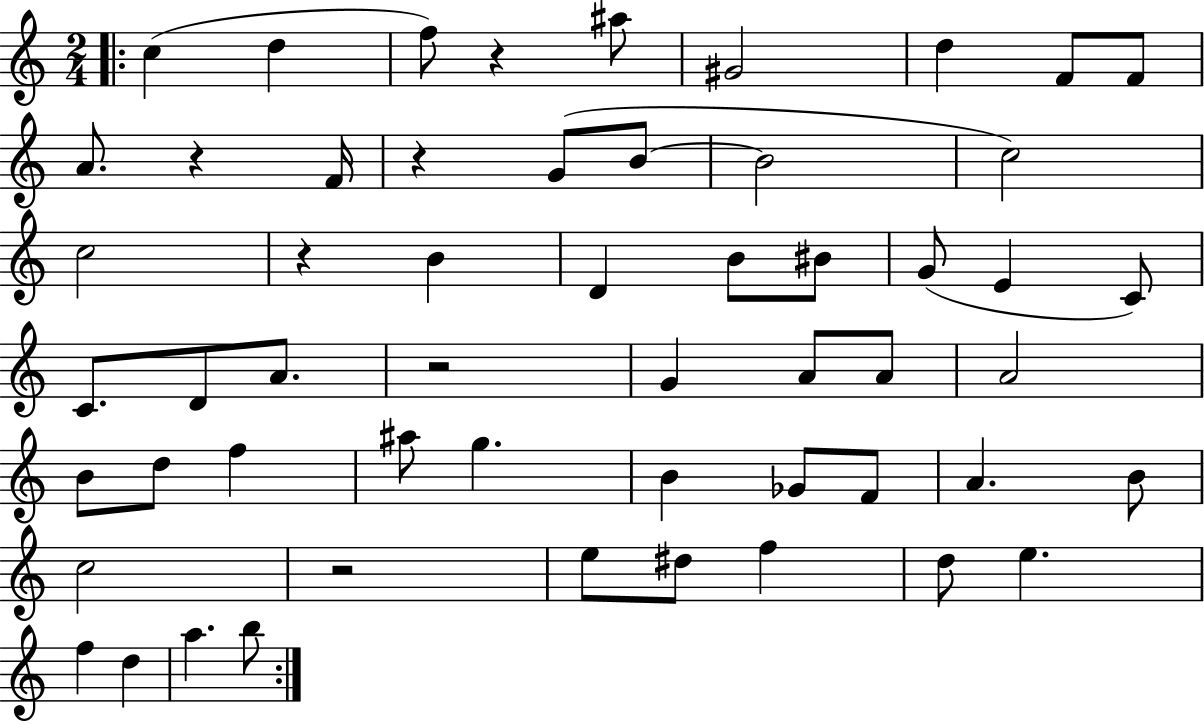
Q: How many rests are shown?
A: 6